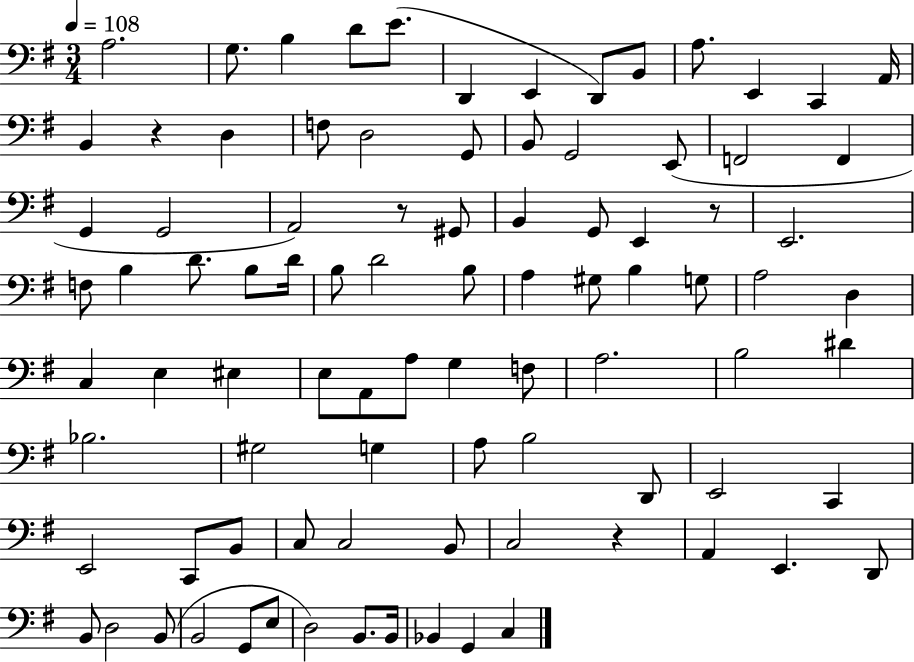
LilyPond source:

{
  \clef bass
  \numericTimeSignature
  \time 3/4
  \key g \major
  \tempo 4 = 108
  a2. | g8. b4 d'8 e'8.( | d,4 e,4 d,8) b,8 | a8. e,4 c,4 a,16 | \break b,4 r4 d4 | f8 d2 g,8 | b,8 g,2 e,8( | f,2 f,4 | \break g,4 g,2 | a,2) r8 gis,8 | b,4 g,8 e,4 r8 | e,2. | \break f8 b4 d'8. b8 d'16 | b8 d'2 b8 | a4 gis8 b4 g8 | a2 d4 | \break c4 e4 eis4 | e8 a,8 a8 g4 f8 | a2. | b2 dis'4 | \break bes2. | gis2 g4 | a8 b2 d,8 | e,2 c,4 | \break e,2 c,8 b,8 | c8 c2 b,8 | c2 r4 | a,4 e,4. d,8 | \break b,8 d2 b,8( | b,2 g,8 e8 | d2) b,8. b,16 | bes,4 g,4 c4 | \break \bar "|."
}